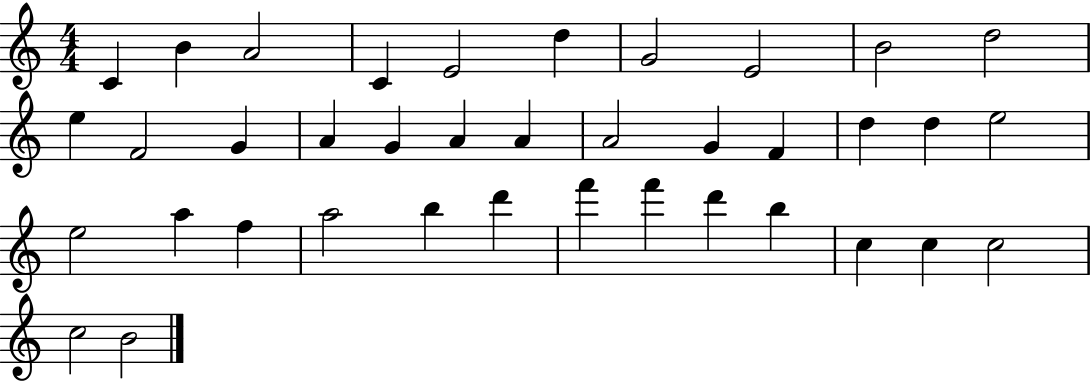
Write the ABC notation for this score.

X:1
T:
M:4/4
L:1/8
K:C
C2 B2 A4 | C2 E4 d2 | G4 E4 | B4 d4 |
e2 F4 G2 | A2 G2 A2 A2 | A4 G2 F2 | d2 d2 e4 |
e4 a2 f2 | a4 b2 d'2 | f'2 f'2 d'2 b2 | c2 c2 c4 |
c4 B4 |]